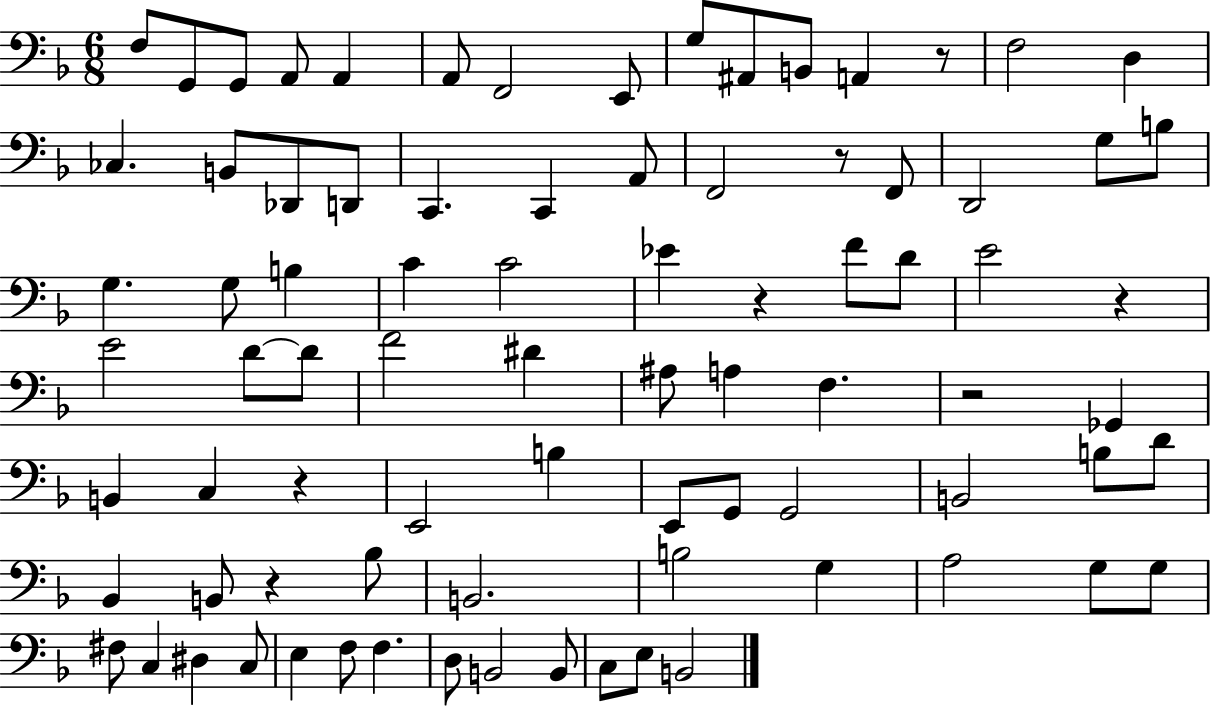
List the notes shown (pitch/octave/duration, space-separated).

F3/e G2/e G2/e A2/e A2/q A2/e F2/h E2/e G3/e A#2/e B2/e A2/q R/e F3/h D3/q Cb3/q. B2/e Db2/e D2/e C2/q. C2/q A2/e F2/h R/e F2/e D2/h G3/e B3/e G3/q. G3/e B3/q C4/q C4/h Eb4/q R/q F4/e D4/e E4/h R/q E4/h D4/e D4/e F4/h D#4/q A#3/e A3/q F3/q. R/h Gb2/q B2/q C3/q R/q E2/h B3/q E2/e G2/e G2/h B2/h B3/e D4/e Bb2/q B2/e R/q Bb3/e B2/h. B3/h G3/q A3/h G3/e G3/e F#3/e C3/q D#3/q C3/e E3/q F3/e F3/q. D3/e B2/h B2/e C3/e E3/e B2/h